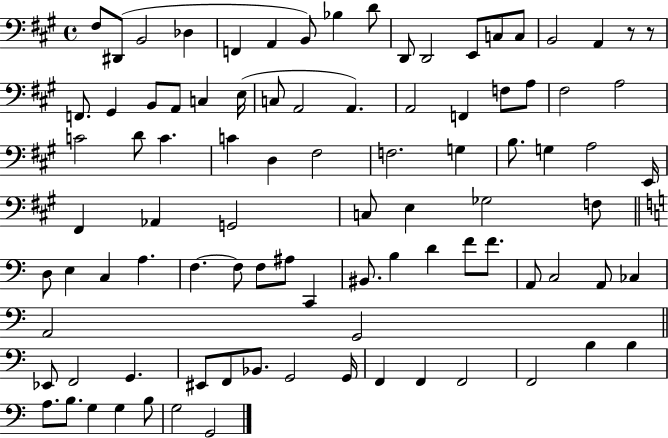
F#3/e D#2/e B2/h Db3/q F2/q A2/q B2/e Bb3/q D4/e D2/e D2/h E2/e C3/e C3/e B2/h A2/q R/e R/e F2/e. G#2/q B2/e A2/e C3/q E3/s C3/e A2/h A2/q. A2/h F2/q F3/e A3/e F#3/h A3/h C4/h D4/e C4/q. C4/q D3/q F#3/h F3/h. G3/q B3/e. G3/q A3/h E2/s F#2/q Ab2/q G2/h C3/e E3/q Gb3/h F3/e D3/e E3/q C3/q A3/q. F3/q. F3/e F3/e A#3/e C2/q B#2/e. B3/q D4/q F4/e F4/e. A2/e C3/h A2/e Cb3/q A2/h G2/h Eb2/e F2/h G2/q. E#2/e F2/e Bb2/e. G2/h G2/s F2/q F2/q F2/h F2/h B3/q B3/q A3/e. B3/e. G3/q G3/q B3/e G3/h G2/h